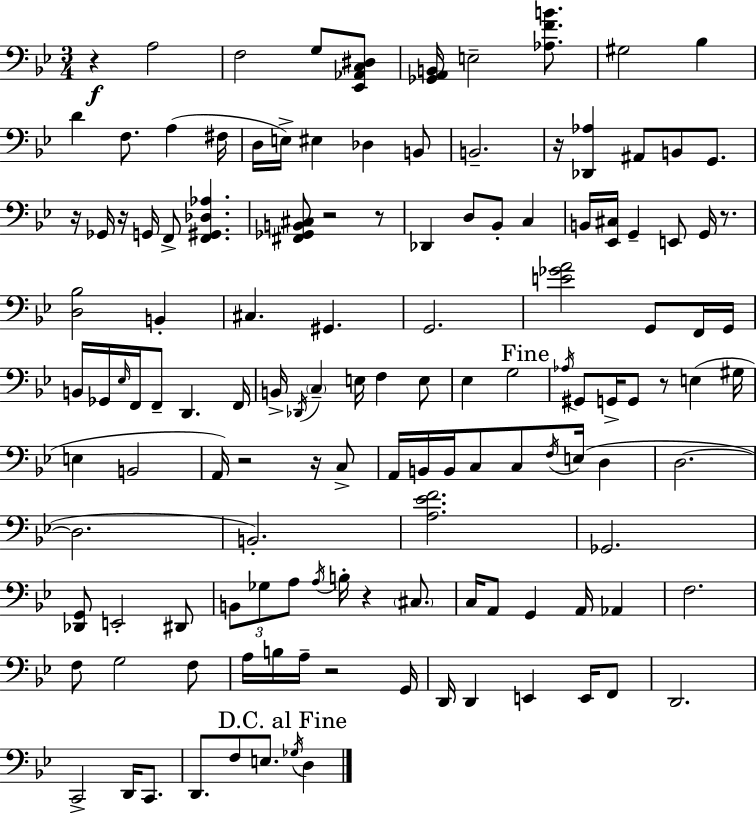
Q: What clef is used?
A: bass